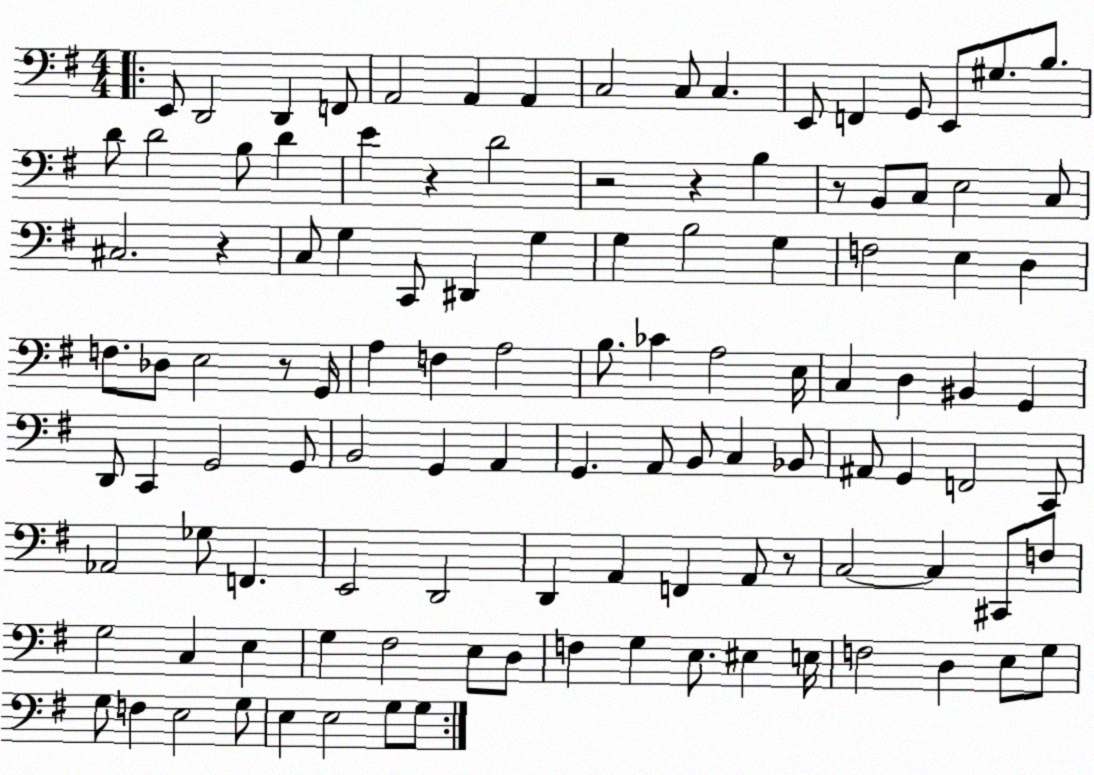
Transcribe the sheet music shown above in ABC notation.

X:1
T:
M:4/4
L:1/8
K:G clef=bass
|: E,, D,,4 D,,2 =F,, | A,,4 A,,2 A,,2 | C,4 C, C,3 | E,, =F,,2 G,, E,, ^G,3/2 B,3/2 |
D D4 B, D2 | E2 z2 D4 | z4 z2 B,2 | z B,, C, E,4 C, |
^C,6 z2 | C, G,2 C,, ^D,,2 G,2 | G,2 B,4 G,2 | =F,4 E,2 D,2 |
=F,3/2 _D, E,4 z G,,/2 | A,2 =F,2 A,4 | B,3/2 _C2 A,4 E,/2 | C,2 D,2 ^B,,2 G,,2 |
D,, C,,2 G,,4 G,, | B,,4 G,,2 A,,2 | G,,3 A,, B,, C,2 _B,, | ^A,, G,,2 =F,,4 C,, |
_A,,4 _G, =F,,3 | E,,4 D,,4 | D,,2 A,,2 =F,,2 A,, z | C,4- C,2 ^C,, =F, |
G,4 C,2 E,2 | G,2 F,4 E, D, | =F,2 G,2 E,3/2 ^E,2 =E,/2 | =F,4 D,2 E, G, |
G, =F,2 E,4 G, | E,2 E,4 G, G, :|